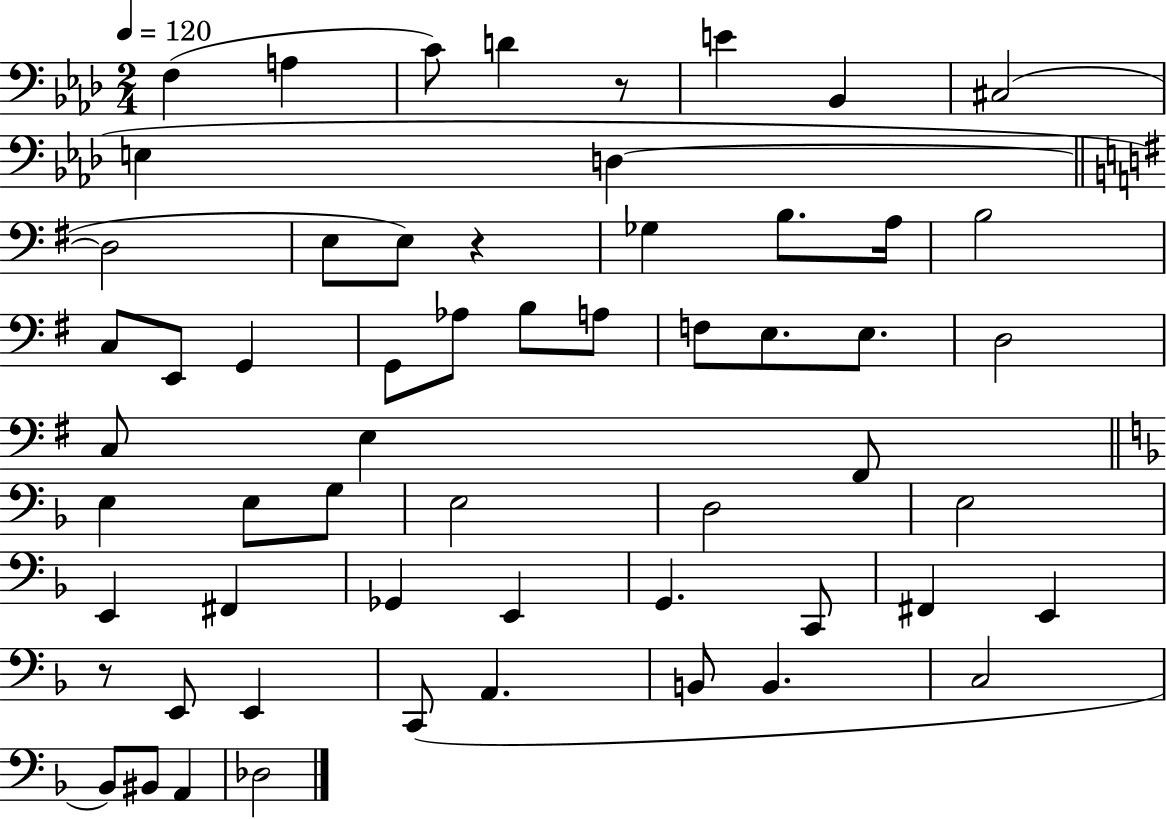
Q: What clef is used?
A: bass